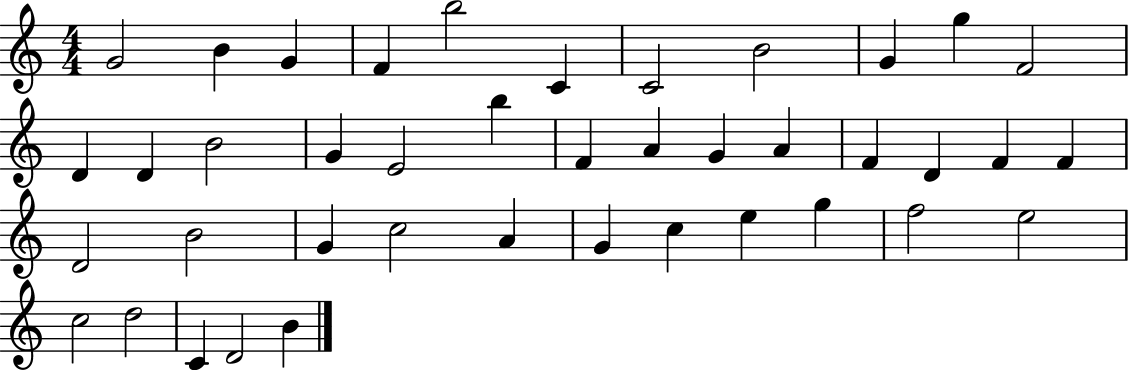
X:1
T:
M:4/4
L:1/8
K:C
G4 B2 G2 | F2 b4 C2 | C4 B4 | G2 g2 F4 |
D2 D2 B4 | G2 E4 b2 | F2 A2 G2 A2 | F2 D2 F2 F2 |
D4 B4 | G2 c4 A2 | G2 c2 e2 g2 | f4 e4 |
c4 d4 | C2 D4 B2 |]